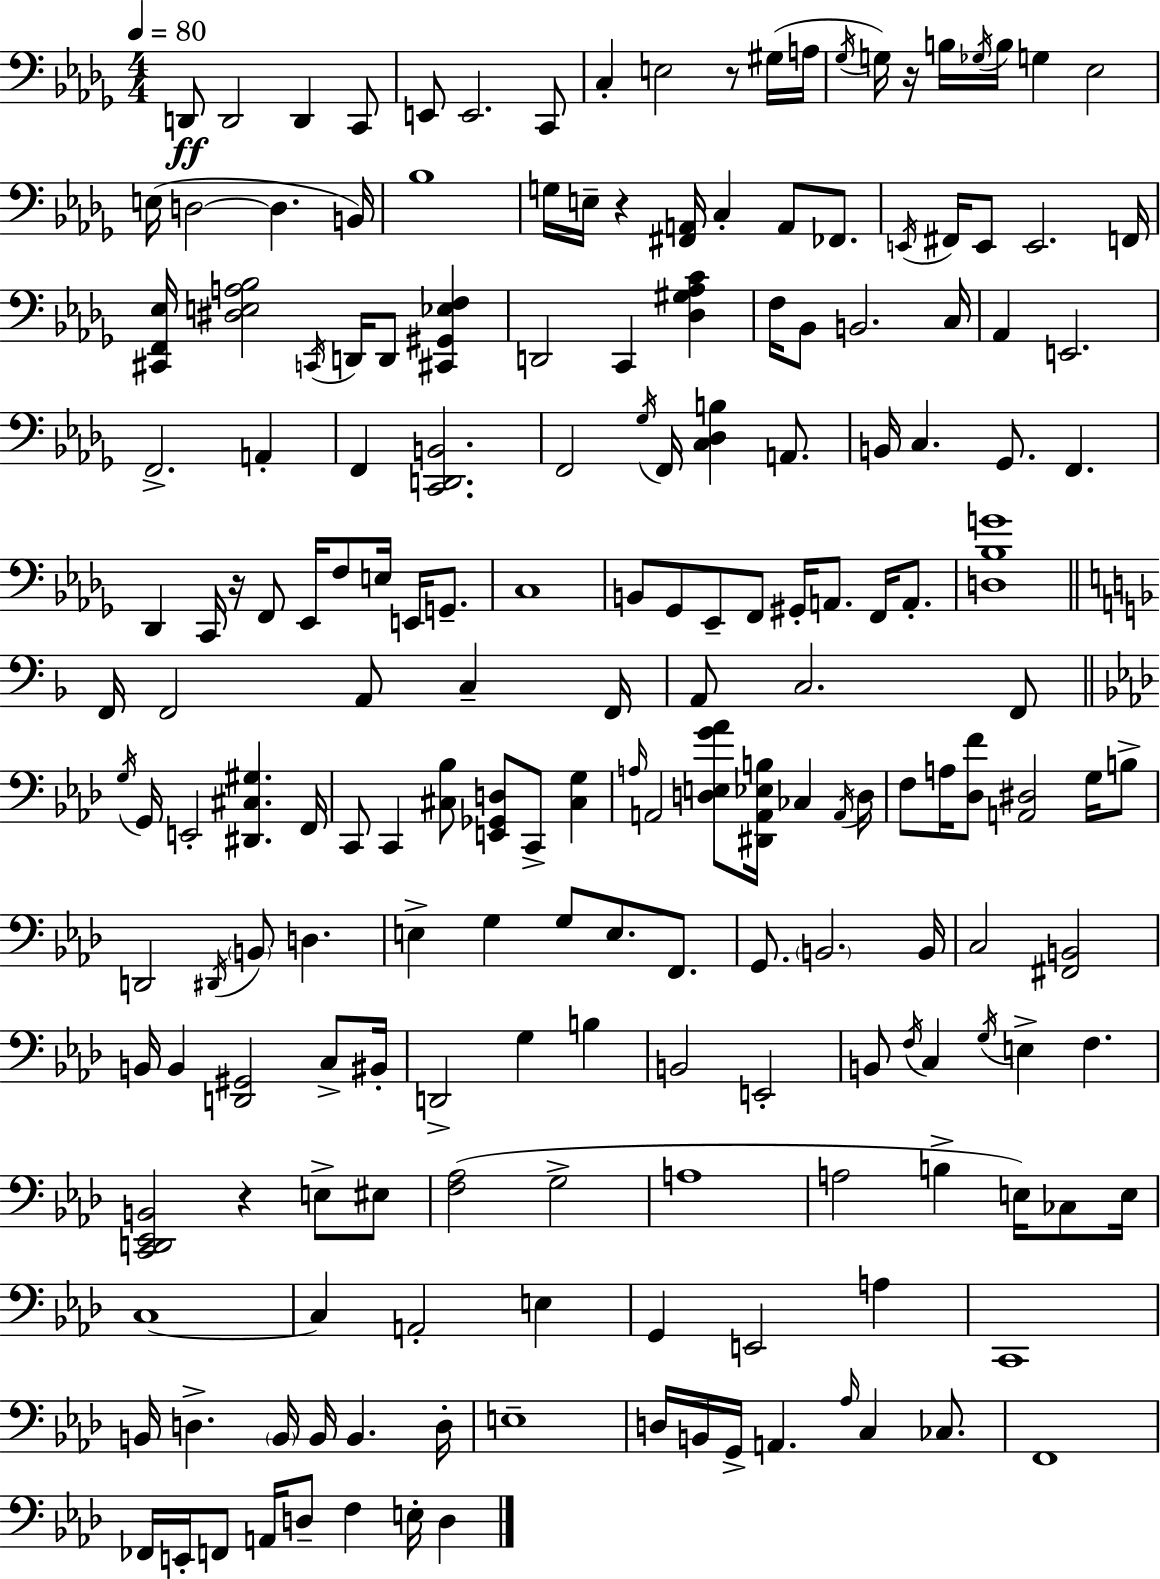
X:1
T:
M:4/4
L:1/8
Q:1/4=80
K:Bbm clef=bass
!ff!=D,, =D,,4 =D,,2 C,, | =E,, =E,,6 C,, | .C,2 =E,4 z (^G,/2 =A,/2 | {/G,/2} =G,/2) z/2 =B,/2 {/_G,/2} =B,/2 =G,2 E,4 |
(=E,/2 =D,4- =D,3 =B,,/2) | B,8 | =G,/2 !tenuto!=E,/2 z2 [^F,,=A,,]/2 .C,2 =A,, _F,,3/2 | {/=E,,/2} ^F,,/2 =E,, =E,,6 =F,,/2 |
[^C,,F,,E,]/2 [^D,=E,=A,B,]4 {/=C,,/2} =D,,/2 =D,, [^C,,^G,,_E,F,]2 | =D,,4 C,,2 [_D,^G,A,C]2 | F,/2 B,, =B,,6 C,/2 | A,,2 =E,,6 |
!accent!F,,6 .=A,,2 | F,,2 [C,,=D,,=B,,]6 | F,,4 {/G,/2} F,,/2 [C,D,=B,]2 =A,,3/2 | =B,,/2 C,3 G,,3/2 F,,3 |
D,,2 C,,/2 z/2 F,, E,,/2 F, =E,/2 =E,,/2 !tenuto!=G,,3/2 | C,8 | =B,, G,, !tenuto!E,, F,, .^G,,/2 =A,,3/2 F,,/2 .=A,,3/2 | [=D,B,=G]8 ||
K:F clef=bass
F,,/2 F,,4 A,, !tenuto!C,2 F,,/2 | A,, C,6 F,, ||
K:Fm clef=bass
{/G,/2} G,,/2 .=E,,4 [^D,,^C,^G,]3 F,,/2 | C,, C,,2 [^C,B,] [=E,,_G,,=D,] !accent!=C,, [^C,=G,]2 | {=A,/2} =A,,4 [=D,=E,G_A] [^D,,=A,,_E,=B,]/2 _C,2 {/=A,,/2} =D,/2 | F, =A,/2 [D,F] [=A,,^D,]4 G,/2 !accent!=B, |
=D,,4 {/^D,,/2} =B,, =D,3 | !accent!=E,2 G,2 G, =E,3/2 F,,3/2 | G,,3/2 =B,,6 =B,,/2 | C,4 [^F,,=B,,]4 |
=B,,/2 =B,,2 [=D,,^G,,]4 !accent!C, .^B,,/2 | !accent!=D,,4 G,2 =B,2 | =B,,4 .=E,,4 | =B,, {/F,/2} C,2 {/G,/2} !accent!=E,2 F,3 |
[C,,=D,,E,,=B,,]4 z2 !accent!=E, ^E, | ([F,A,]4 !accent!G,4 | =A,8 | =A,4 !accent!=B,2 =E,/2) _C, =E,/2 |
C,8- | C,2 .=A,,4 =E,2 | G,,2 =E,,4 =A,2 | C,,8 |
=B,,/2 !accent!=D,3 =B,,/2 =B,,/2 =B,,3 .=D,/2 | !tenuto!=E,8 | =D,/2 =B,,/2 !accent!G,,/2 =A,,3 {_A,/2} C,2 _C,3/2 | F,,8 |
_F,,/2 .=E,,/2 =F,, =A,,/2 !tenuto!=D, =F,2 .=E,/2 =D,2 |]